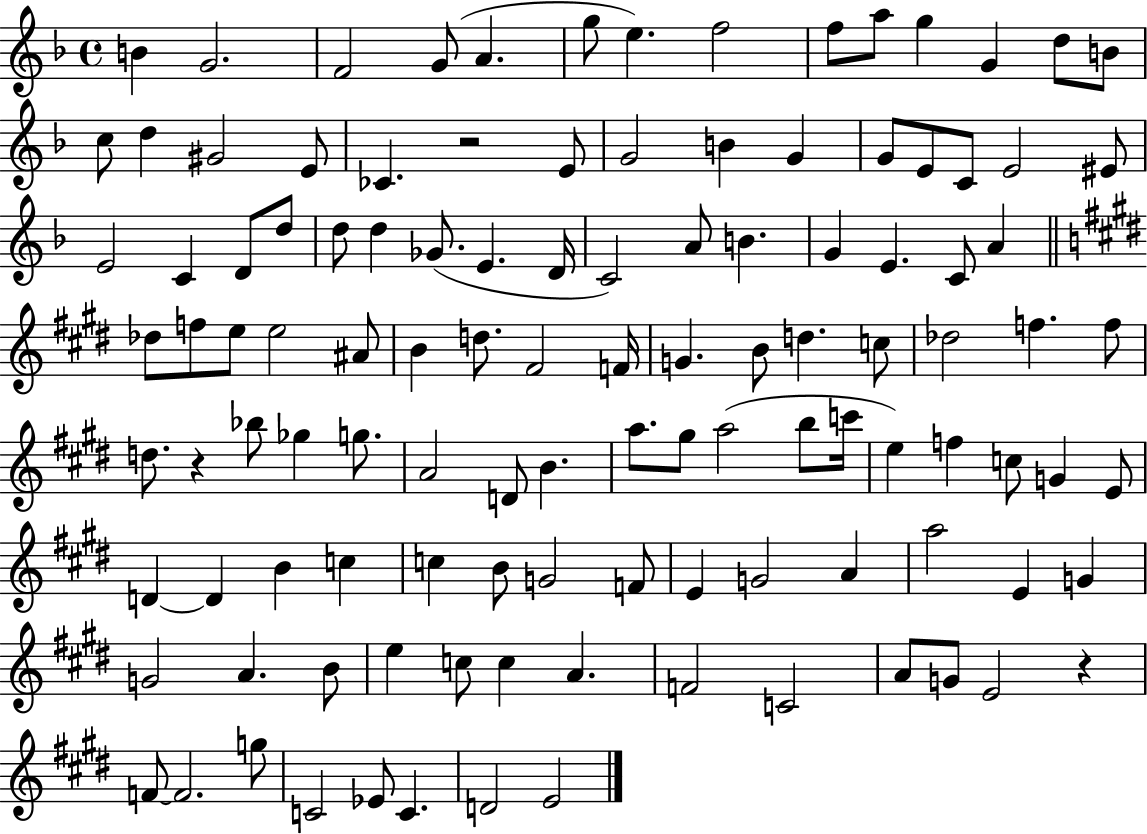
B4/q G4/h. F4/h G4/e A4/q. G5/e E5/q. F5/h F5/e A5/e G5/q G4/q D5/e B4/e C5/e D5/q G#4/h E4/e Cb4/q. R/h E4/e G4/h B4/q G4/q G4/e E4/e C4/e E4/h E#4/e E4/h C4/q D4/e D5/e D5/e D5/q Gb4/e. E4/q. D4/s C4/h A4/e B4/q. G4/q E4/q. C4/e A4/q Db5/e F5/e E5/e E5/h A#4/e B4/q D5/e. F#4/h F4/s G4/q. B4/e D5/q. C5/e Db5/h F5/q. F5/e D5/e. R/q Bb5/e Gb5/q G5/e. A4/h D4/e B4/q. A5/e. G#5/e A5/h B5/e C6/s E5/q F5/q C5/e G4/q E4/e D4/q D4/q B4/q C5/q C5/q B4/e G4/h F4/e E4/q G4/h A4/q A5/h E4/q G4/q G4/h A4/q. B4/e E5/q C5/e C5/q A4/q. F4/h C4/h A4/e G4/e E4/h R/q F4/e F4/h. G5/e C4/h Eb4/e C4/q. D4/h E4/h